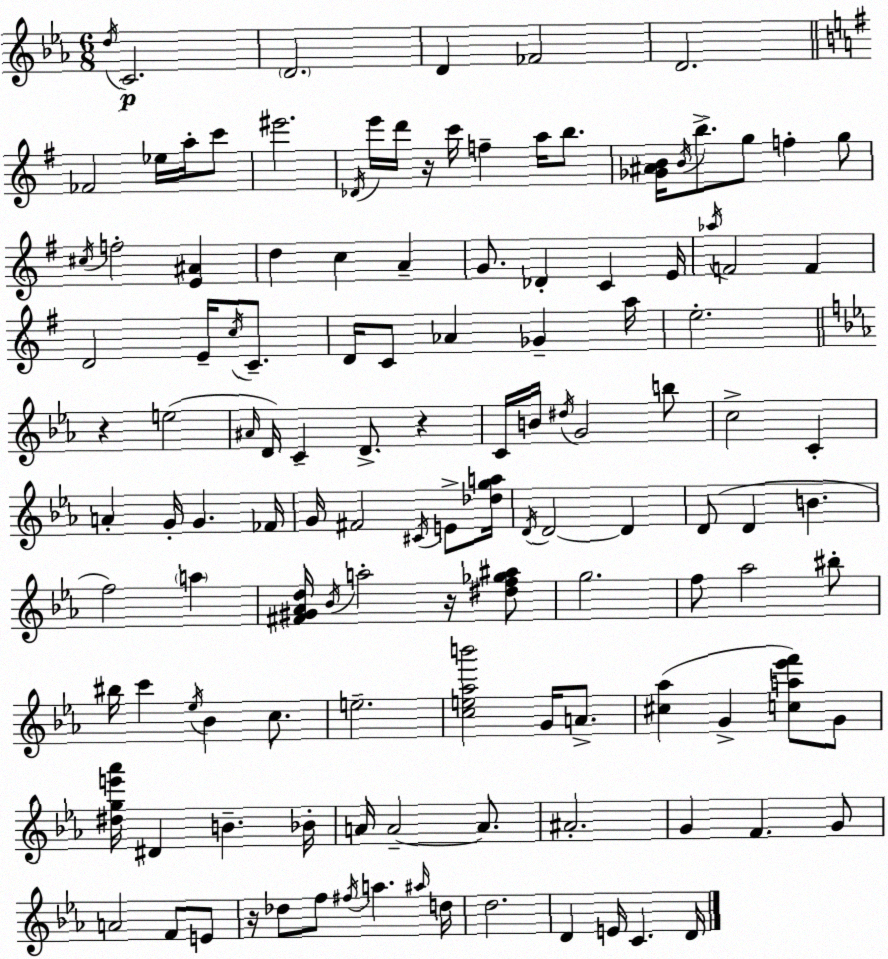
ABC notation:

X:1
T:
M:6/8
L:1/8
K:Cm
{/d/2} !p!C6 | D6 | D2 _F4 | D6 ||
K:Em
_F4 _e/2 .a/2 c' | ^e'6 | {/_D/2} e'/2 =d'/2 z/2 c'/2 !tenuto!=f2 a/2 b3/2 | [_G^AB]/2 {/B/2} !accent!b3/2 =g .=f2 =g |
{/^c/2} .=f4 [E^A]2 | d2 c2 !tenuto!A2 | G3/2 ._D2 C2 E/2 | {/_a/2} =F4 =F2 |
D4 !tenuto!E/2 {/c/2} !tenuto!C3/2 | D/2 C _A2 !tenuto!_G2 =a/2 | .e6 ||
K:Cm
z2 (=e4 | {^A/2} D/2) !tenuto!C2 !accent!D3/2 z2 | C/2 =B/2 {/^d/2} G4 =b | !accent!c4 .C2 |
.=A2 .G/2 G3 _F/2 | G/2 ^F4 {/^C/2} !accent!=E [_dg=a]/2 | {/D/2} D4- D2 | (D D2 =B3 |
f4) =a2 | [^F^GAd]/2 {/B/2} .=a4 z/2 [^d=f_g^a] | g6 | f a4 .^b |
^b/2 c'2 {/e/2} _B2 c3/2 | !tenuto!=e6 | [c=ea=b']4 G/2 !accent!=A3/2 | ([^ca]2 !accent!G2 [=c=ae'f']) G |
[^dg=e'a']/2 ^D2 !tenuto!=B3 ._B/2 | =A/2 !tenuto!=A4- =A3/2 | .^A6 | G2 F3 G |
=A4 F =E | z/2 _d f {/^f/2} =a3 {^a/2} =d/2 | d6 | D2 =E/2 C3 D/2 |]